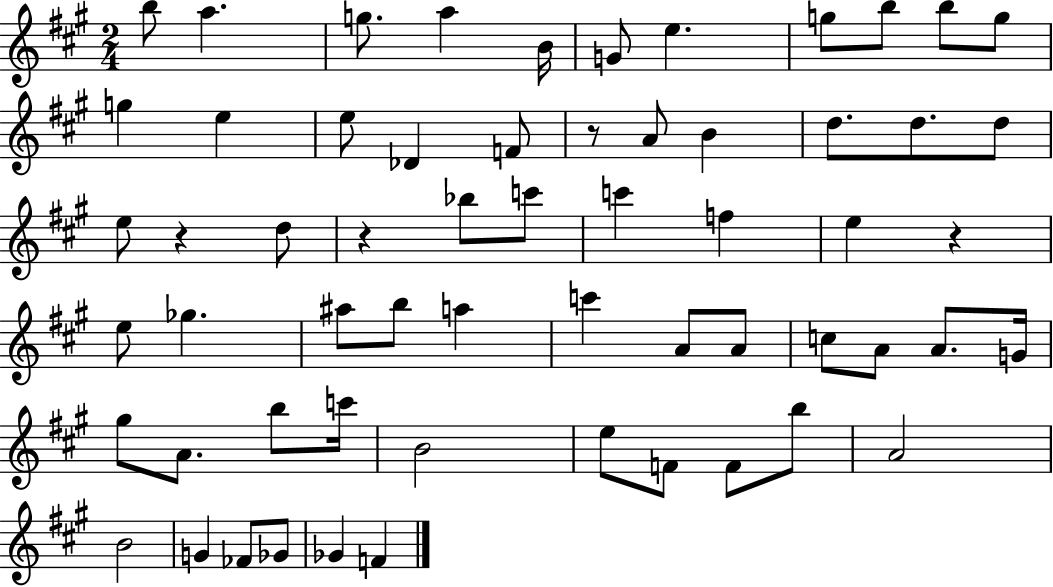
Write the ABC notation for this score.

X:1
T:
M:2/4
L:1/8
K:A
b a3 | =g3/2 a2 B/2 | =G e3 | =g b b =g |
=g2 e2 | e _D2 =F | z A B2 | d3/2 d3/2 d |
e z2 d | z2 _b =c' | =c'2 =f2 | e2 z2 |
e _g3 | ^a b =a2 | =c'2 A A | =c A A3/2 =G/2 |
g A3/2 b =c'/2 | B4 | e =F =F b | A4 |
B4 | =G2 _F _G | _G2 =F2 |]